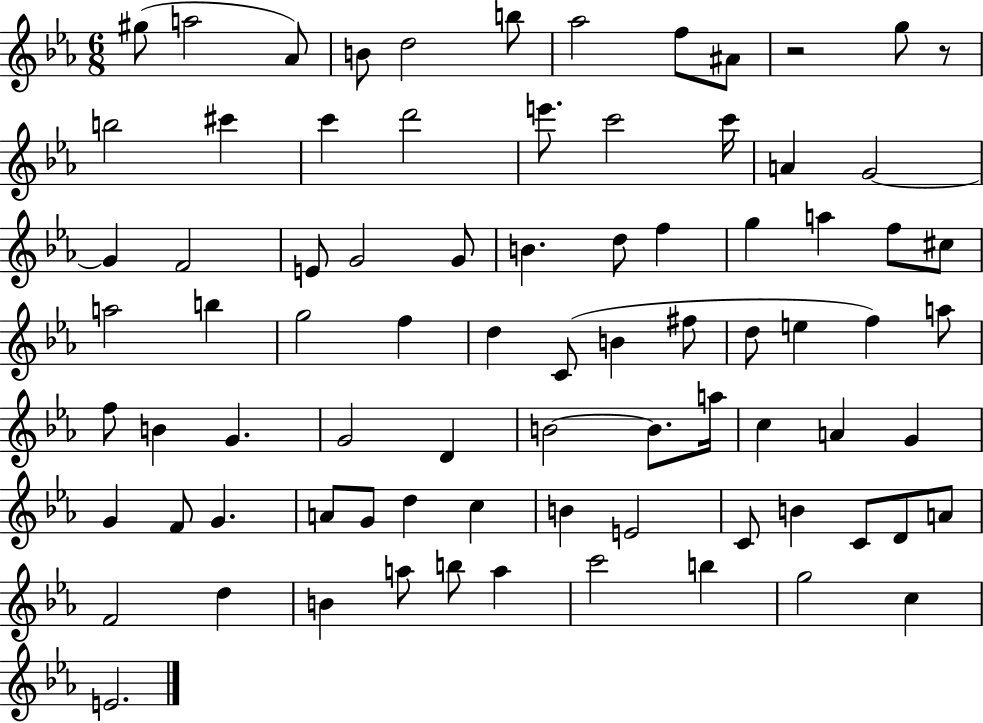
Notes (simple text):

G#5/e A5/h Ab4/e B4/e D5/h B5/e Ab5/h F5/e A#4/e R/h G5/e R/e B5/h C#6/q C6/q D6/h E6/e. C6/h C6/s A4/q G4/h G4/q F4/h E4/e G4/h G4/e B4/q. D5/e F5/q G5/q A5/q F5/e C#5/e A5/h B5/q G5/h F5/q D5/q C4/e B4/q F#5/e D5/e E5/q F5/q A5/e F5/e B4/q G4/q. G4/h D4/q B4/h B4/e. A5/s C5/q A4/q G4/q G4/q F4/e G4/q. A4/e G4/e D5/q C5/q B4/q E4/h C4/e B4/q C4/e D4/e A4/e F4/h D5/q B4/q A5/e B5/e A5/q C6/h B5/q G5/h C5/q E4/h.